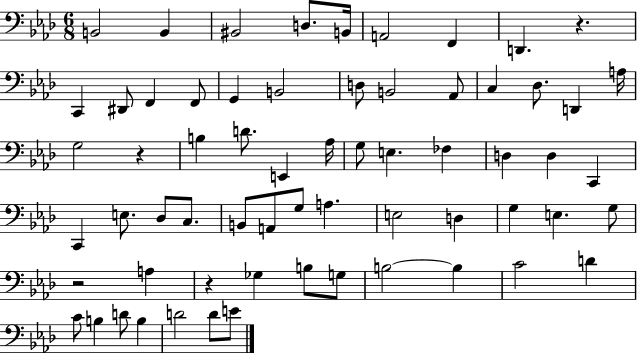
B2/h B2/q B#2/h D3/e. B2/s A2/h F2/q D2/q. R/q. C2/q D#2/e F2/q F2/e G2/q B2/h D3/e B2/h Ab2/e C3/q Db3/e. D2/q A3/s G3/h R/q B3/q D4/e. E2/q Ab3/s G3/e E3/q. Fb3/q D3/q D3/q C2/q C2/q E3/e. Db3/e C3/e. B2/e A2/e G3/e A3/q. E3/h D3/q G3/q E3/q. G3/e R/h A3/q R/q Gb3/q B3/e G3/e B3/h B3/q C4/h D4/q C4/e B3/q D4/e B3/q D4/h D4/e E4/e